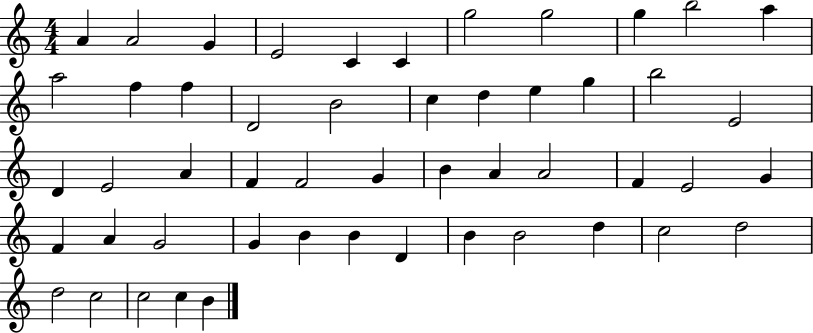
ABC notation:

X:1
T:
M:4/4
L:1/8
K:C
A2 A4 G2 | E4 C2 C2 | g4 g4 | g2 b4 a2 |
a4 f2 f2 | D4 B4 | c2 d2 e2 g2 | b4 E4 |
D2 E4 A2 | F2 F4 G2 | B2 A2 A4 | F2 E4 G2 |
F2 A2 G4 | G2 B2 B2 D2 | B2 B4 d2 | c4 d4 |
d4 c4 | c4 c2 B2 |]